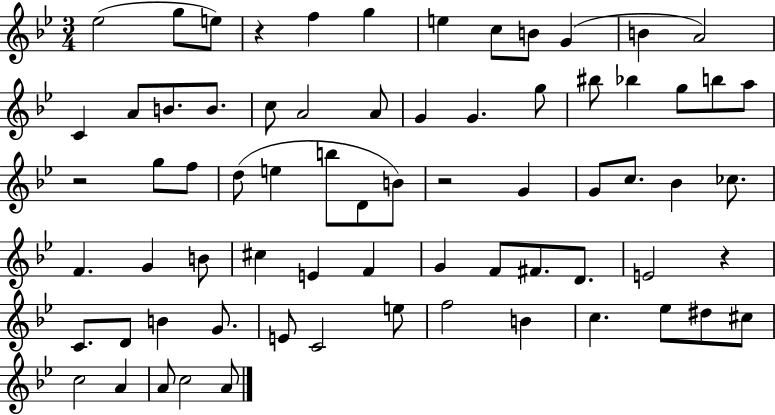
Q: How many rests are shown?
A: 4